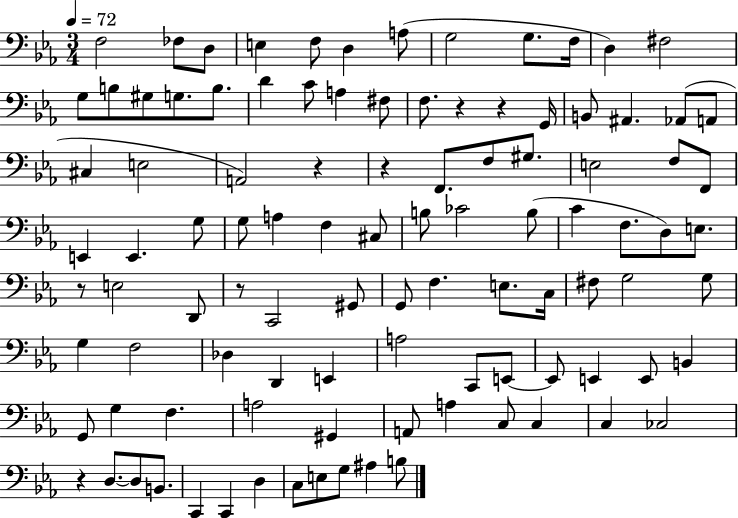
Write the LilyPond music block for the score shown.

{
  \clef bass
  \numericTimeSignature
  \time 3/4
  \key ees \major
  \tempo 4 = 72
  f2 fes8 d8 | e4 f8 d4 a8( | g2 g8. f16 | d4) fis2 | \break g8 b8 gis8 g8. b8. | d'4 c'8 a4 fis8 | f8. r4 r4 g,16 | b,8 ais,4. aes,8( a,8 | \break cis4 e2 | a,2) r4 | r4 f,8. f8 gis8. | e2 f8 f,8 | \break e,4 e,4. g8 | g8 a4 f4 cis8 | b8 ces'2 b8( | c'4 f8. d8) e8. | \break r8 e2 d,8 | r8 c,2 gis,8 | g,8 f4. e8. c16 | fis8 g2 g8 | \break g4 f2 | des4 d,4 e,4 | a2 c,8 e,8~ | e,8 e,4 e,8 b,4 | \break g,8 g4 f4. | a2 gis,4 | a,8 a4 c8 c4 | c4 ces2 | \break r4 d8.~ d8 b,8. | c,4 c,4 d4 | c8 e8 g8 ais4 b8 | \bar "|."
}